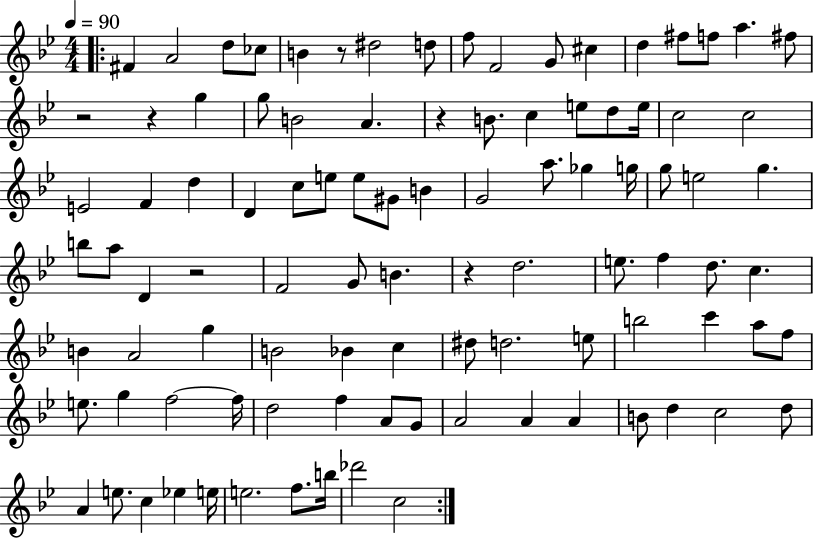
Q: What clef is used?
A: treble